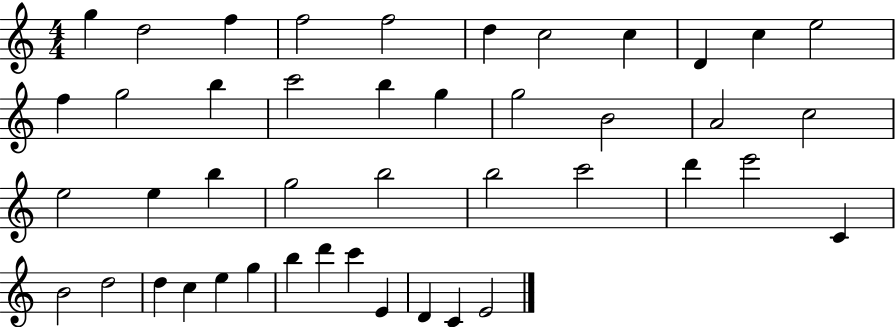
G5/q D5/h F5/q F5/h F5/h D5/q C5/h C5/q D4/q C5/q E5/h F5/q G5/h B5/q C6/h B5/q G5/q G5/h B4/h A4/h C5/h E5/h E5/q B5/q G5/h B5/h B5/h C6/h D6/q E6/h C4/q B4/h D5/h D5/q C5/q E5/q G5/q B5/q D6/q C6/q E4/q D4/q C4/q E4/h